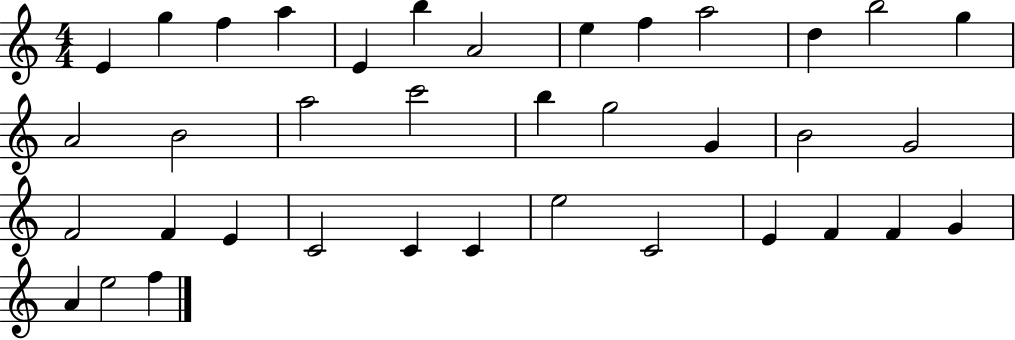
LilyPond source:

{
  \clef treble
  \numericTimeSignature
  \time 4/4
  \key c \major
  e'4 g''4 f''4 a''4 | e'4 b''4 a'2 | e''4 f''4 a''2 | d''4 b''2 g''4 | \break a'2 b'2 | a''2 c'''2 | b''4 g''2 g'4 | b'2 g'2 | \break f'2 f'4 e'4 | c'2 c'4 c'4 | e''2 c'2 | e'4 f'4 f'4 g'4 | \break a'4 e''2 f''4 | \bar "|."
}